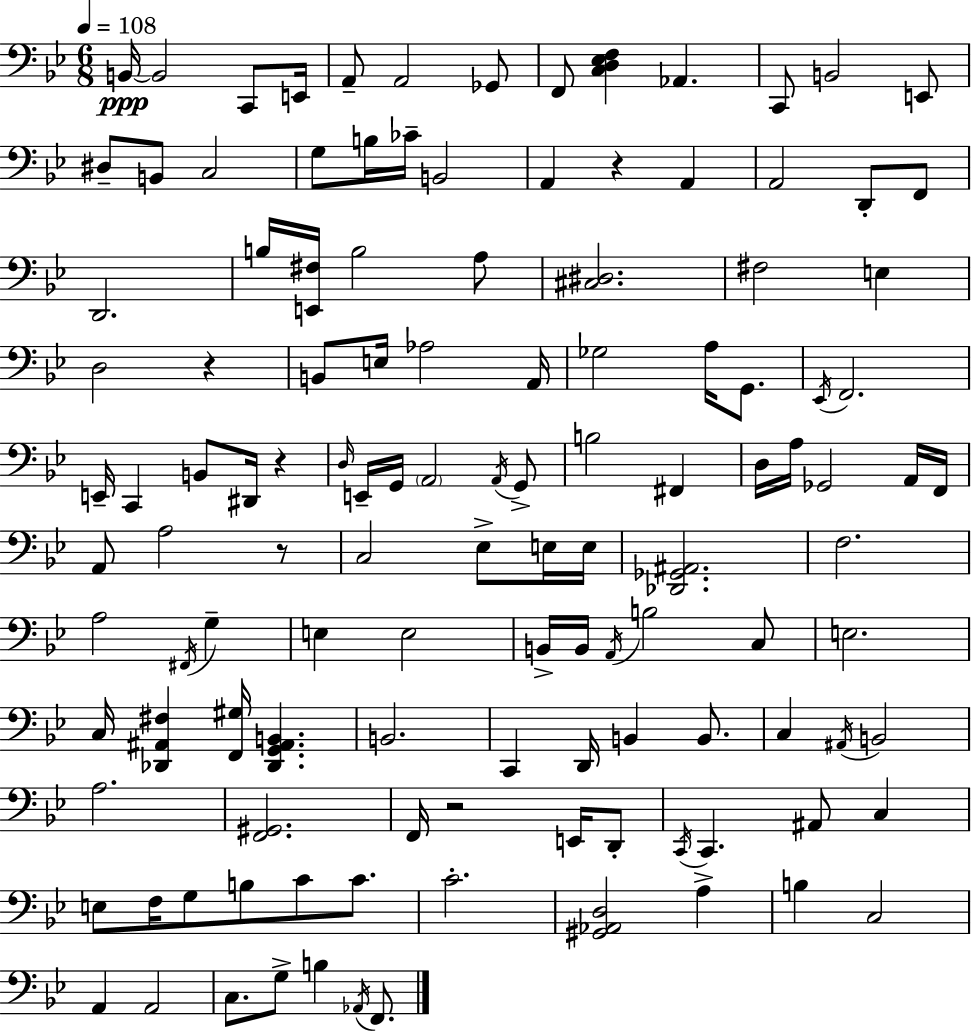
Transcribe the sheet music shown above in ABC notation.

X:1
T:
M:6/8
L:1/8
Q:1/4=108
K:Bb clef=bass
!ppp!=B,,/2- =B,,4 C,, =E,,/2 | !tenuto!A,, A,,4 _G,, | F,, [C,D,E,F,]2 _A,,3 | C,, =B,,4 =E,, |
!tenuto!^D, =B,, C,4 | G, =B,/2 !tenuto!_C/2 =B,,4 | A,,2 z2 A,,2 | A,,4 .D,, F,, |
D,,6 | =B,/2 [=E,,^F,]/2 =B,4 A, | [^C,^D,]6 | ^F,4 =E,2 |
D,4 z2 | =B,, =E,/2 _A,4 =A,,/2 | _G,4 A,/2 =G,,3/2 | {/E,,/2} F,,6 |
!tenuto!=E,,/2 C,,2 =B,, ^D,,/2 z2 | {D,/2} !tenuto!=E,,/2 G,,/2 A,,4 {/A,,/2} !accent!G,, | =B,4 ^F,,2 | D,/2 A,/2 _G,,4 A,,/2 F,,/2 |
A,, A,4 z | C,4 !accent!E, =E,/2 =E,/2 | [_D,,_G,,^A,,]6 | F,6 |
A,4 {/^F,,/2} !tenuto!G,2 | =E,2 =E,4 | !accent!=B,,/2 =B,,/2 {/A,,/2} =B,4 C, | =E,6 |
C,/2 [_D,,^A,,^F,]2 [=F,,^G,]/2 [_D,,=G,,^A,,=B,,]3 | =B,,6 | C,,2 D,,/2 =B,,2 =B,,3/2 | C,2 {/^A,,/2} =B,,4 |
A,6 | [F,,^G,,]6 | F,,/2 z4 =E,,/2 .D,, | {/C,,/2} C,,3 ^A,, C,2 |
=E, F,/2 G, =B, C C3/2 | .C6 | [^G,,_A,,D,]4 !accent!=A,2 | =B,2 C,4 |
A,,2 A,,4 | C,3/2 !accent!G, =B,2 {/_A,,/2} F,,3/2 |]